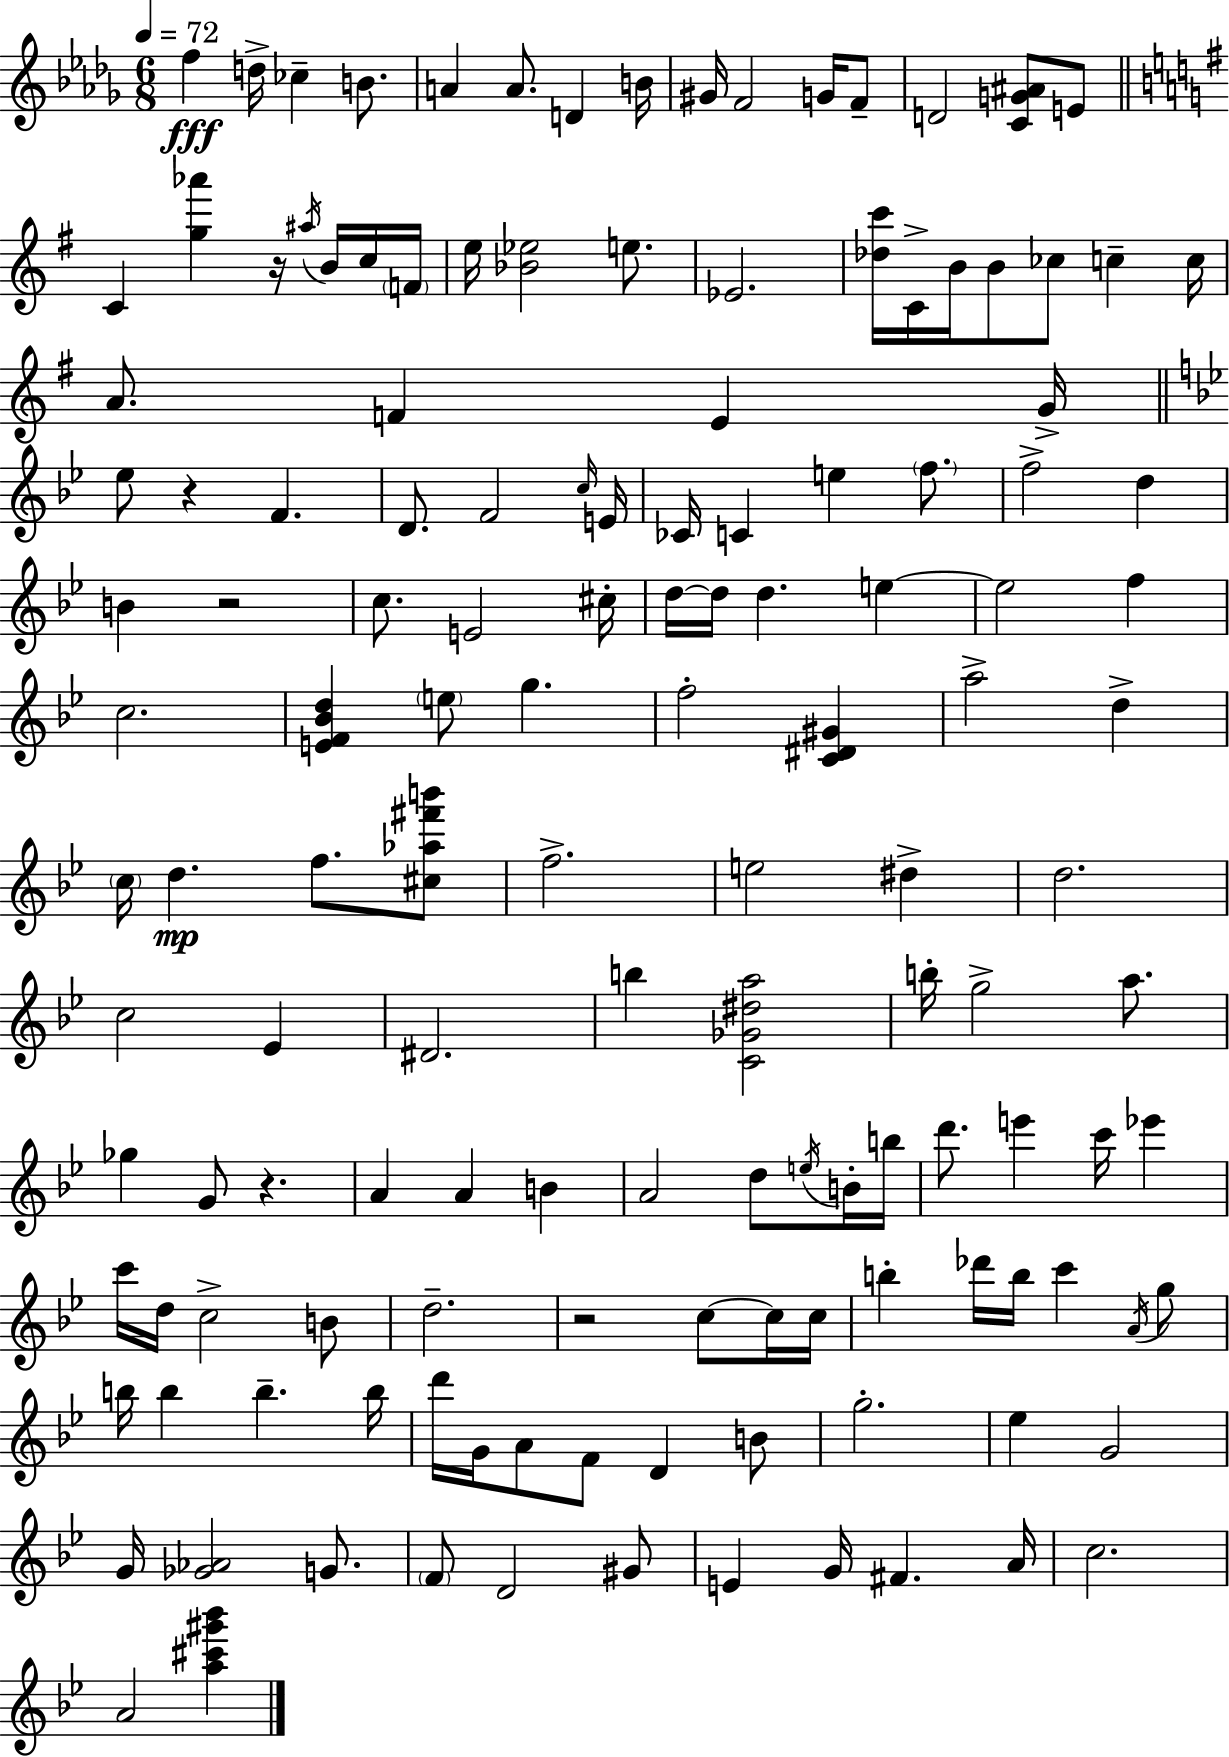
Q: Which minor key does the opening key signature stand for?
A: Bb minor